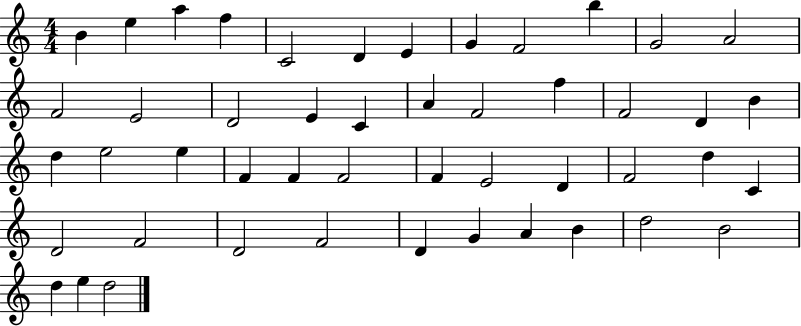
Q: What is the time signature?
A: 4/4